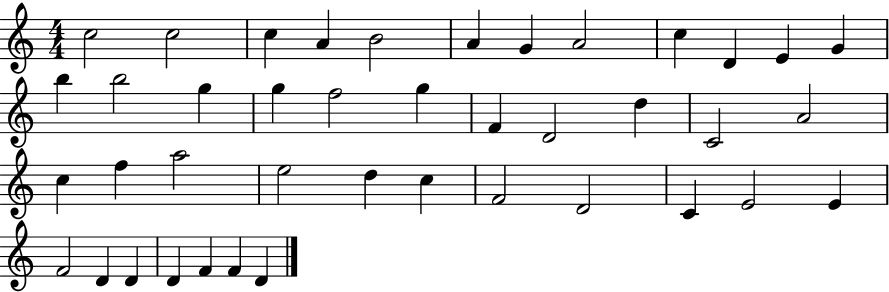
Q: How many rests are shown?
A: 0